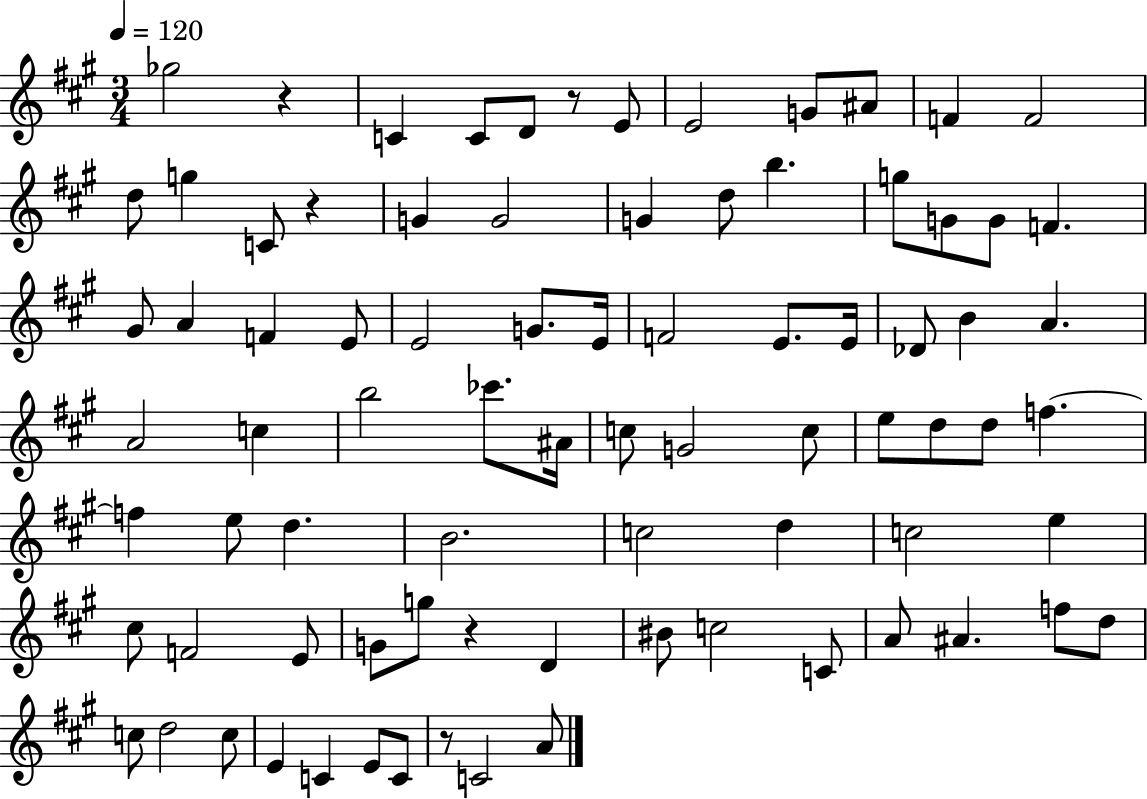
{
  \clef treble
  \numericTimeSignature
  \time 3/4
  \key a \major
  \tempo 4 = 120
  ges''2 r4 | c'4 c'8 d'8 r8 e'8 | e'2 g'8 ais'8 | f'4 f'2 | \break d''8 g''4 c'8 r4 | g'4 g'2 | g'4 d''8 b''4. | g''8 g'8 g'8 f'4. | \break gis'8 a'4 f'4 e'8 | e'2 g'8. e'16 | f'2 e'8. e'16 | des'8 b'4 a'4. | \break a'2 c''4 | b''2 ces'''8. ais'16 | c''8 g'2 c''8 | e''8 d''8 d''8 f''4.~ | \break f''4 e''8 d''4. | b'2. | c''2 d''4 | c''2 e''4 | \break cis''8 f'2 e'8 | g'8 g''8 r4 d'4 | bis'8 c''2 c'8 | a'8 ais'4. f''8 d''8 | \break c''8 d''2 c''8 | e'4 c'4 e'8 c'8 | r8 c'2 a'8 | \bar "|."
}